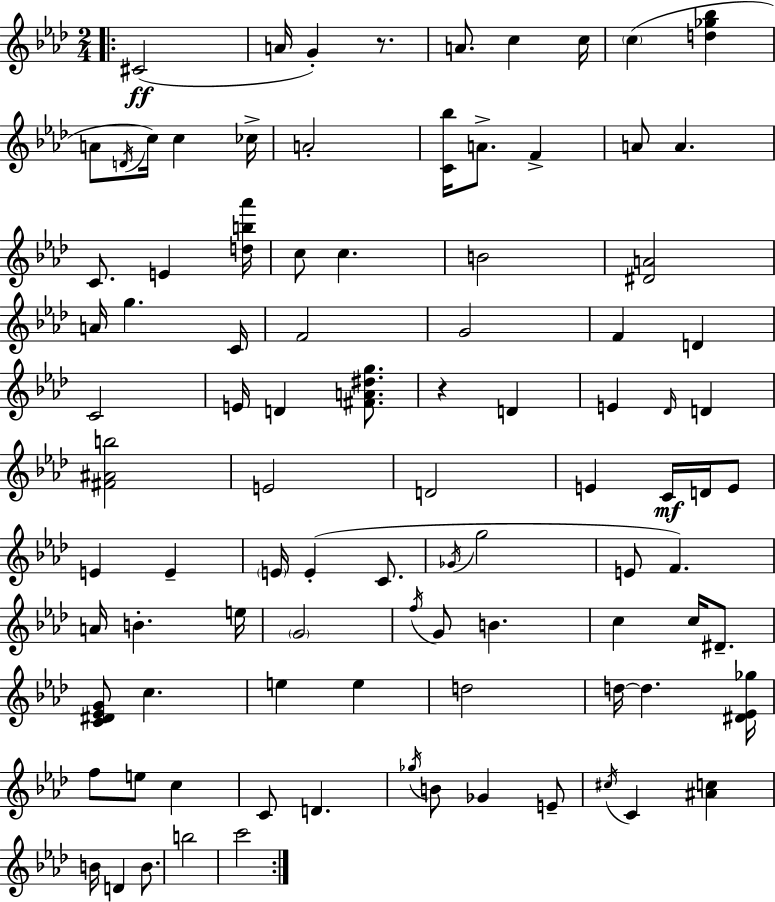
C#4/h A4/s G4/q R/e. A4/e. C5/q C5/s C5/q [D5,Gb5,Bb5]/q A4/e {D4/s} C5/s C5/q Cb5/s A4/h [C4,Bb5]/s A4/e. F4/q A4/e A4/q. C4/e. E4/q [D5,B5,Ab6]/s C5/e C5/q. B4/h [D#4,A4]/h A4/s G5/q. C4/s F4/h G4/h F4/q D4/q C4/h E4/s D4/q [F#4,A4,D#5,G5]/e. R/q D4/q E4/q {Db4/s} D4/q [F#4,A#4,B5]/h E4/h D4/h E4/q C4/s D4/s E4/e E4/q E4/q E4/s E4/q C4/e. {Gb4/s} G5/h E4/e F4/q. A4/s B4/q. E5/s G4/h {F5/s} G4/e B4/q. C5/q C5/s D#4/e. [C4,D#4,Eb4,G4]/e C5/q. E5/q E5/q D5/h D5/s D5/q. [D#4,Eb4,Gb5]/s F5/e E5/e C5/q C4/e D4/q. {Gb5/s} B4/e Gb4/q E4/e {C#5/s} C4/q [A#4,C5]/q B4/s D4/q B4/e. B5/h C6/h